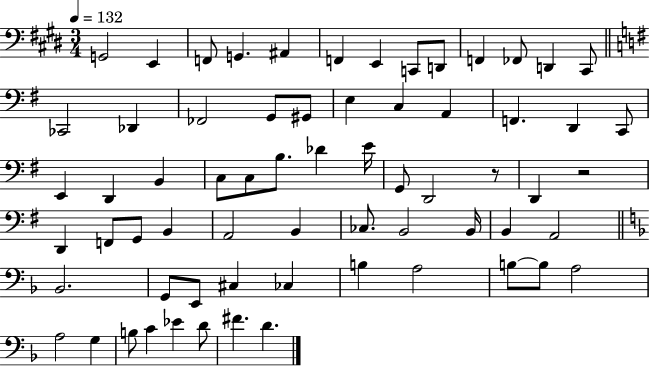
G2/h E2/q F2/e G2/q. A#2/q F2/q E2/q C2/e D2/e F2/q Fb2/e D2/q C#2/e Cb2/h Db2/q Fb2/h G2/e G#2/e E3/q C3/q A2/q F2/q. D2/q C2/e E2/q D2/q B2/q C3/e C3/e B3/e. Db4/q E4/s G2/e D2/h R/e D2/q R/h D2/q F2/e G2/e B2/q A2/h B2/q Cb3/e. B2/h B2/s B2/q A2/h Bb2/h. G2/e E2/e C#3/q Cb3/q B3/q A3/h B3/e B3/e A3/h A3/h G3/q B3/e C4/q Eb4/q D4/e F#4/q. D4/q.